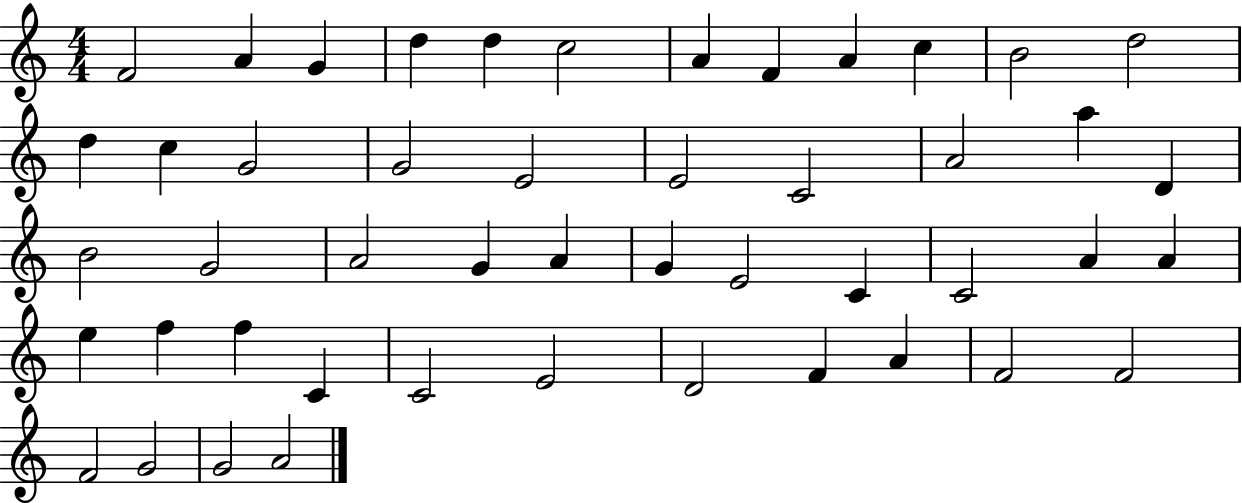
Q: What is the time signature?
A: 4/4